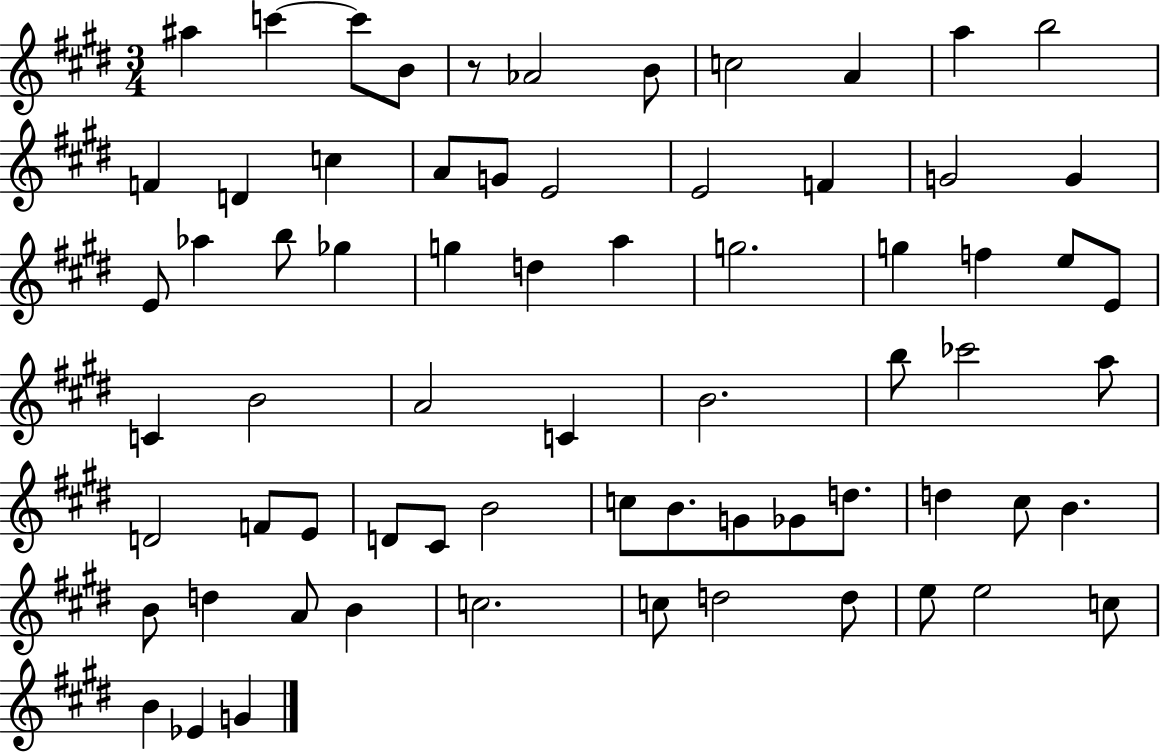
{
  \clef treble
  \numericTimeSignature
  \time 3/4
  \key e \major
  ais''4 c'''4~ c'''8 b'8 | r8 aes'2 b'8 | c''2 a'4 | a''4 b''2 | \break f'4 d'4 c''4 | a'8 g'8 e'2 | e'2 f'4 | g'2 g'4 | \break e'8 aes''4 b''8 ges''4 | g''4 d''4 a''4 | g''2. | g''4 f''4 e''8 e'8 | \break c'4 b'2 | a'2 c'4 | b'2. | b''8 ces'''2 a''8 | \break d'2 f'8 e'8 | d'8 cis'8 b'2 | c''8 b'8. g'8 ges'8 d''8. | d''4 cis''8 b'4. | \break b'8 d''4 a'8 b'4 | c''2. | c''8 d''2 d''8 | e''8 e''2 c''8 | \break b'4 ees'4 g'4 | \bar "|."
}